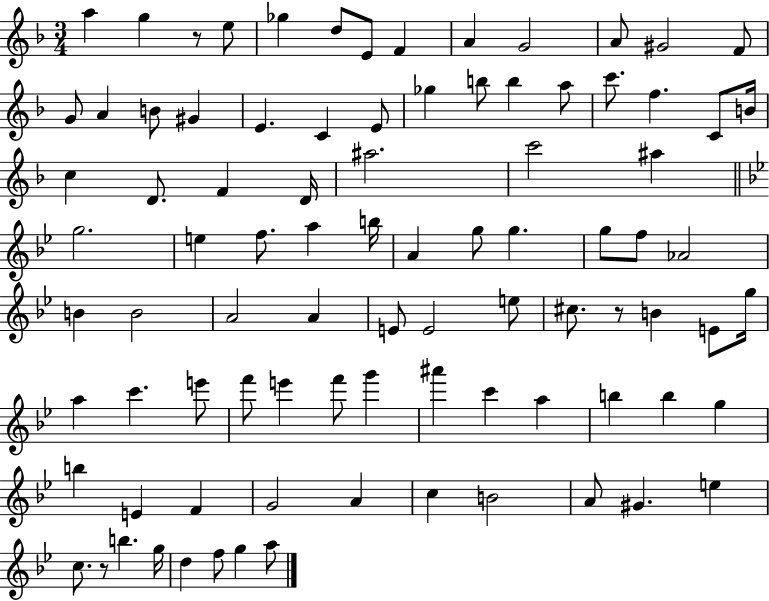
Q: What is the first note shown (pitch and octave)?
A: A5